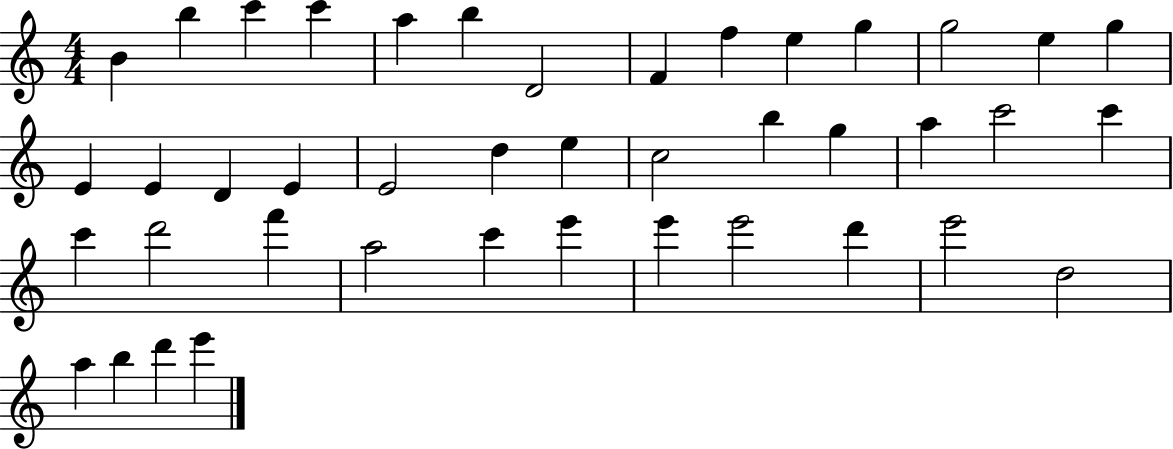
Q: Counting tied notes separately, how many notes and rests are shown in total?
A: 42